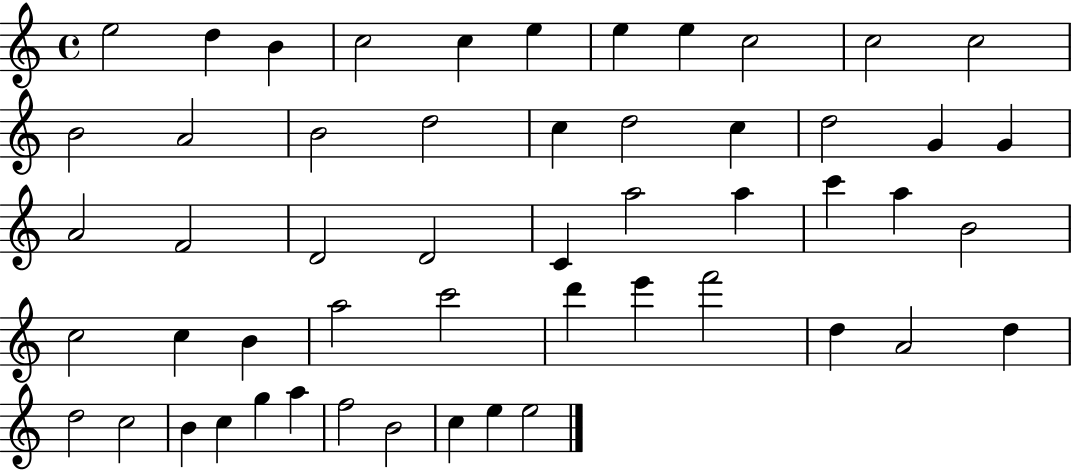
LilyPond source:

{
  \clef treble
  \time 4/4
  \defaultTimeSignature
  \key c \major
  e''2 d''4 b'4 | c''2 c''4 e''4 | e''4 e''4 c''2 | c''2 c''2 | \break b'2 a'2 | b'2 d''2 | c''4 d''2 c''4 | d''2 g'4 g'4 | \break a'2 f'2 | d'2 d'2 | c'4 a''2 a''4 | c'''4 a''4 b'2 | \break c''2 c''4 b'4 | a''2 c'''2 | d'''4 e'''4 f'''2 | d''4 a'2 d''4 | \break d''2 c''2 | b'4 c''4 g''4 a''4 | f''2 b'2 | c''4 e''4 e''2 | \break \bar "|."
}